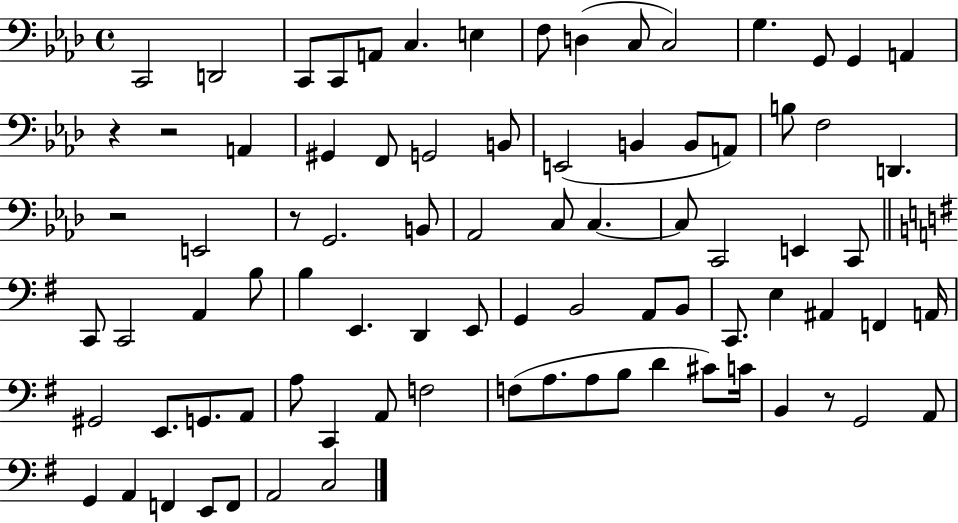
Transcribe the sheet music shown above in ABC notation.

X:1
T:
M:C
L:1/8
K:Ab clef=bass
C,,4 =D,,4 | C,, C,, =A,, C,3 =E,2 | F, (=D,2 C, C,4) | G,3 G,, G,,2 =A,,2 |
z2 z4 =A,,2 | ^G,,2 F,, =G,,4 =B,, | (=E,,4 =B,,2 =B,, =A,,) | =B, F,4 =D,,3 |
z4 =E,,4 | z G,,6 =B,, | A,,4 C, C,3- | C, C,,4 =E,,2 C,, ||
K:Em clef=bass
C,, C,,4 A,,2 B, | B,2 E,,3 D,,2 E,, | G,,2 B,,4 A,, B,, | C,,3/2 E,2 ^A,,2 =F,,2 =A,,/2 |
^G,,4 E,,3/2 =G,,3/2 A,, | A, C,,2 A,, =F,4 | (=F, A,3/2 A, B, D2 ^C) =C/2 | B,,2 z G,,4 A,, |
G,,2 A,,2 =F,,2 E,, =F,, | A,,4 C,4 |]